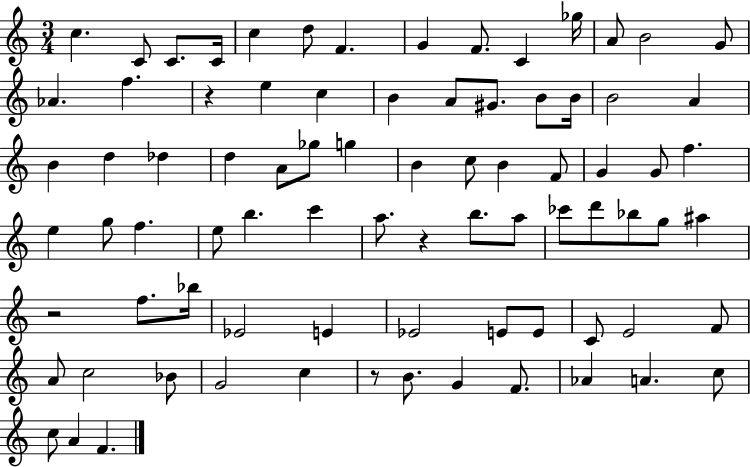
C5/q. C4/e C4/e. C4/s C5/q D5/e F4/q. G4/q F4/e. C4/q Gb5/s A4/e B4/h G4/e Ab4/q. F5/q. R/q E5/q C5/q B4/q A4/e G#4/e. B4/e B4/s B4/h A4/q B4/q D5/q Db5/q D5/q A4/e Gb5/e G5/q B4/q C5/e B4/q F4/e G4/q G4/e F5/q. E5/q G5/e F5/q. E5/e B5/q. C6/q A5/e. R/q B5/e. A5/e Cb6/e D6/e Bb5/e G5/e A#5/q R/h F5/e. Bb5/s Eb4/h E4/q Eb4/h E4/e E4/e C4/e E4/h F4/e A4/e C5/h Bb4/e G4/h C5/q R/e B4/e. G4/q F4/e. Ab4/q A4/q. C5/e C5/e A4/q F4/q.